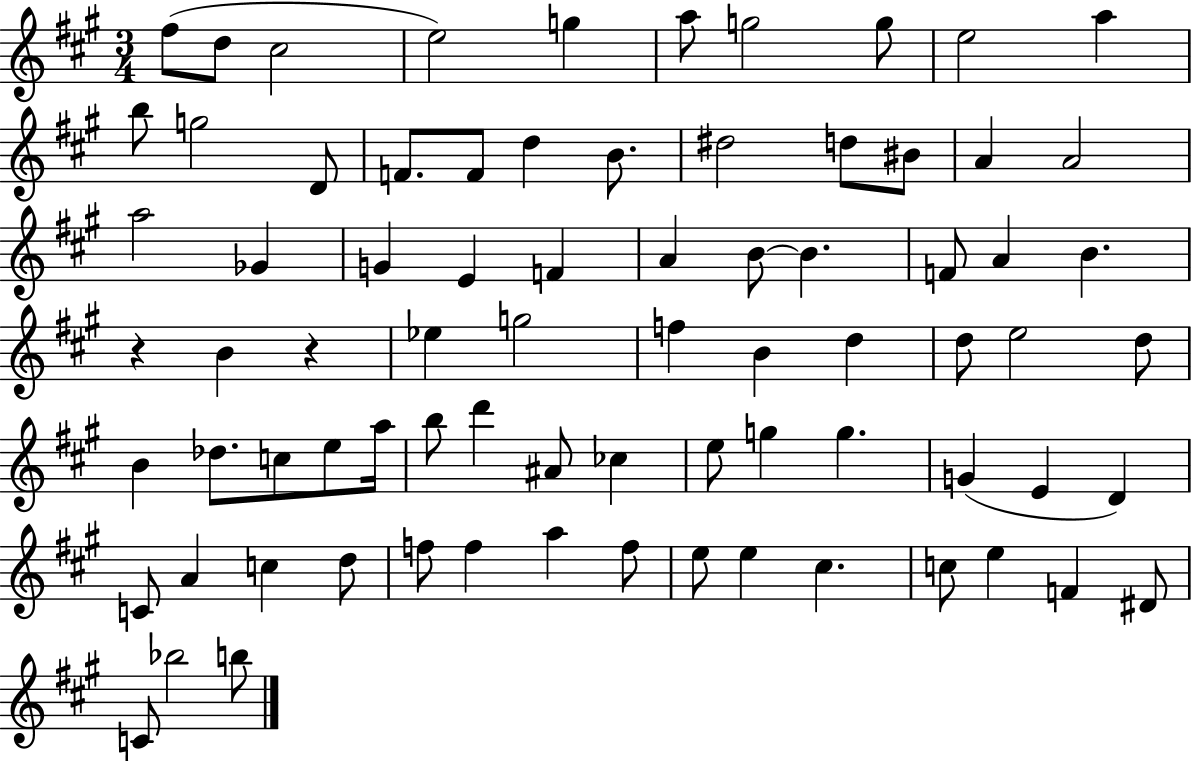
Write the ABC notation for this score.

X:1
T:
M:3/4
L:1/8
K:A
(f d c4 | e4) =g2 | a =g4 =g | e4 a2 |
b =g4 D | =F3/2 =F d2 B3/2 | ^d4 =d ^B | A2 A4 |
a4 _G2 | =G2 E2 =F2 | A2 B- B3 | =F A2 B3 |
z2 B2 z2 | _e2 =g4 | =f2 B2 d2 | d e4 d |
B2 _d3/2 =c e a/2 | b d'2 ^A _c2 | e =g2 =g3 | (=G2 E2 D2) |
=C A2 =c2 d | =f =f2 a2 =f | e e2 c3 | =c e2 =F2 ^D |
=C _b4 =b |]